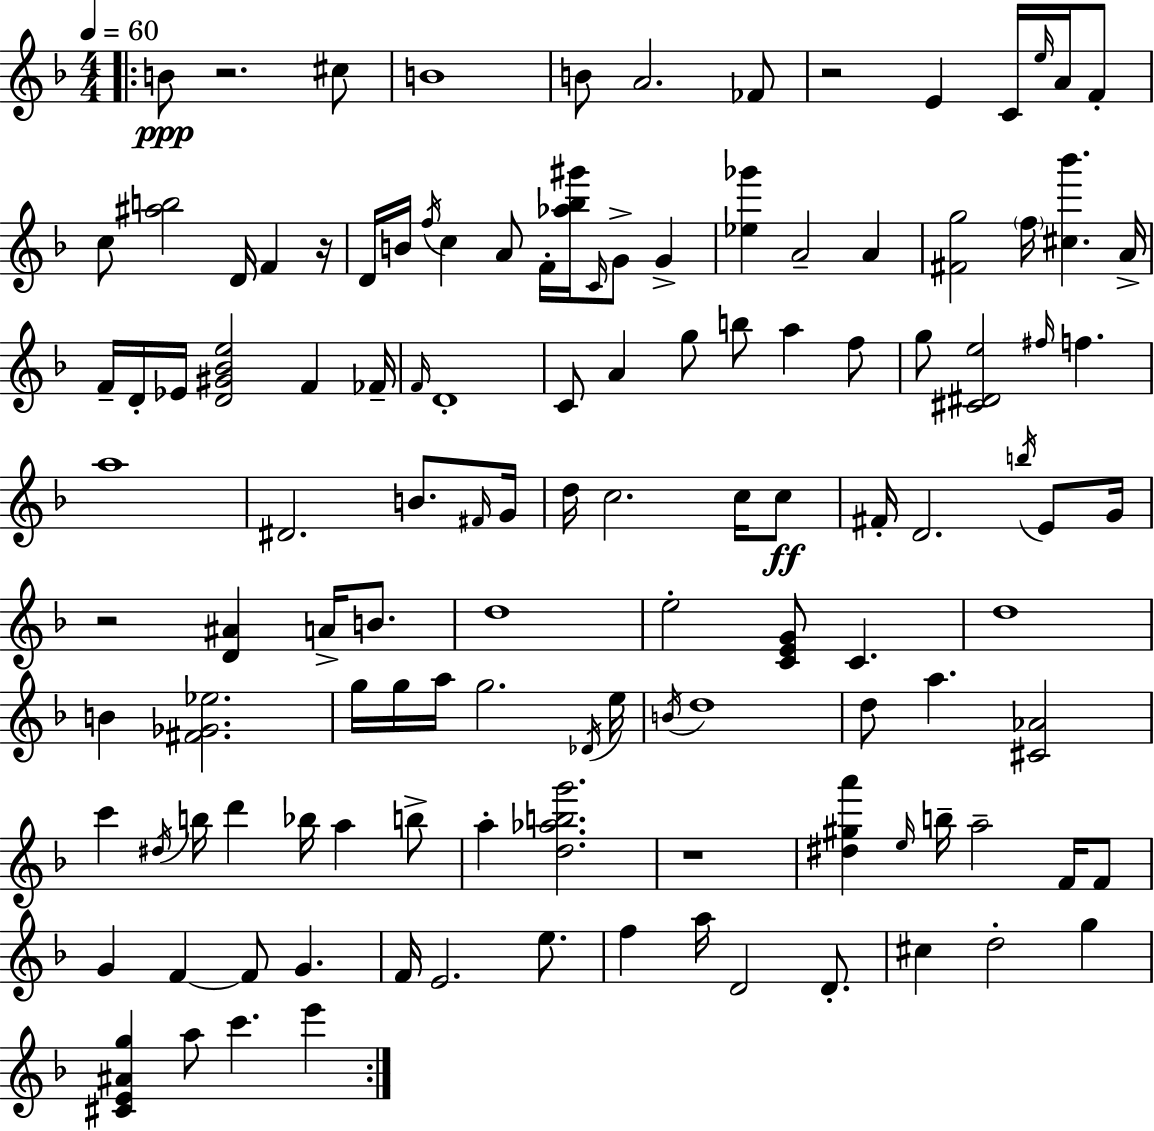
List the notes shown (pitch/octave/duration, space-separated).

B4/e R/h. C#5/e B4/w B4/e A4/h. Fb4/e R/h E4/q C4/s {E5/s} A4/s F4/e C5/e [A#5,B5]/h D4/s F4/q R/s D4/s B4/s {F5/s} C5/q A4/e F4/s [Ab5,Bb5,G#6]/s {C4/s} G4/e G4/q [Eb5,Gb6]/q A4/h A4/q [F#4,G5]/h F5/s [C#5,Bb6]/q. A4/s F4/s D4/s Eb4/s [D4,G#4,Bb4,E5]/h F4/q Fb4/s {F4/s} D4/w C4/e A4/q G5/e B5/e A5/q F5/e G5/e [C#4,D#4,E5]/h {F#5/s} F5/q. A5/w D#4/h. B4/e. {F#4/s} G4/s D5/s C5/h. C5/s C5/e F#4/s D4/h. {B5/s} E4/e G4/s R/h [D4,A#4]/q A4/s B4/e. D5/w E5/h [C4,E4,G4]/e C4/q. D5/w B4/q [F#4,Gb4,Eb5]/h. G5/s G5/s A5/s G5/h. {Db4/s} E5/s {B4/s} D5/w D5/e A5/q. [C#4,Ab4]/h C6/q {D#5/s} B5/s D6/q Bb5/s A5/q B5/e A5/q [D5,Ab5,B5,G6]/h. R/w [D#5,G#5,A6]/q {E5/s} B5/s A5/h F4/s F4/e G4/q F4/q F4/e G4/q. F4/s E4/h. E5/e. F5/q A5/s D4/h D4/e. C#5/q D5/h G5/q [C#4,E4,A#4,G5]/q A5/e C6/q. E6/q